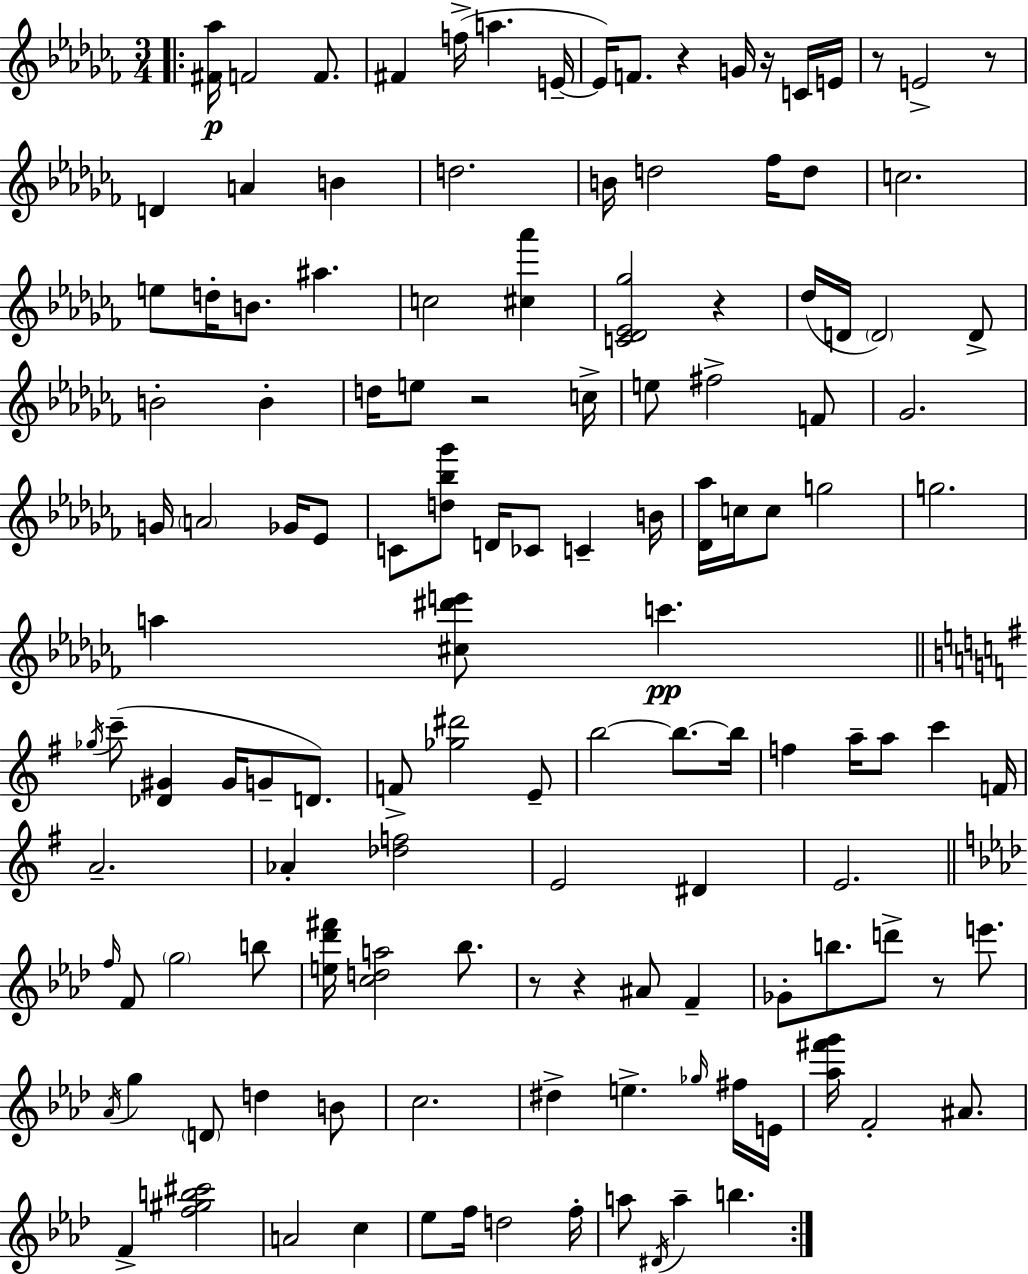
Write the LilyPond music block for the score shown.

{
  \clef treble
  \numericTimeSignature
  \time 3/4
  \key aes \minor
  \repeat volta 2 { \bar ".|:" <fis' aes''>16\p f'2 f'8. | fis'4 f''16->( a''4. e'16--~ | e'16) f'8. r4 g'16 r16 c'16 e'16 | r8 e'2-> r8 | \break d'4 a'4 b'4 | d''2. | b'16 d''2 fes''16 d''8 | c''2. | \break e''8 d''16-. b'8. ais''4. | c''2 <cis'' aes'''>4 | <c' des' ees' ges''>2 r4 | des''16( d'16 \parenthesize d'2) d'8-> | \break b'2-. b'4-. | d''16 e''8 r2 c''16-> | e''8 fis''2-> f'8 | ges'2. | \break g'16 \parenthesize a'2 ges'16 ees'8 | c'8 <d'' bes'' ges'''>8 d'16 ces'8 c'4-- b'16 | <des' aes''>16 c''16 c''8 g''2 | g''2. | \break a''4 <cis'' dis''' e'''>8 c'''4.\pp | \bar "||" \break \key g \major \acciaccatura { ges''16 } c'''8--( <des' gis'>4 gis'16 g'8-- d'8.) | f'8-> <ges'' dis'''>2 e'8-- | b''2~ b''8.~ b''16 | f''4 a''16-- a''8 c'''4 f'16 | \break a'2.-- | aes'4-. <des'' f''>2 | e'2 dis'4 | e'2. | \break \bar "||" \break \key aes \major \grace { f''16 } f'8 \parenthesize g''2 b''8 | <e'' des''' fis'''>16 <c'' d'' a''>2 bes''8. | r8 r4 ais'8 f'4-- | ges'8-. b''8. d'''8-> r8 e'''8. | \break \acciaccatura { aes'16 } g''4 \parenthesize d'8 d''4 b'8 | c''2. | dis''4-> e''4.-> \grace { ges''16 } fis''16 e'16 | <aes'' fis''' g'''>16 f'2-. ais'8. | \break f'4-> <f'' gis'' b'' cis'''>2 | a'2 c''4 | ees''8 f''16 d''2 f''16-. | a''8 \acciaccatura { dis'16 } a''4-- b''4. | \break }
}